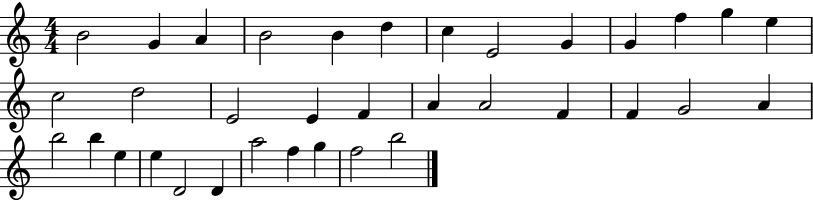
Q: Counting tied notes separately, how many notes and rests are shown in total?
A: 35